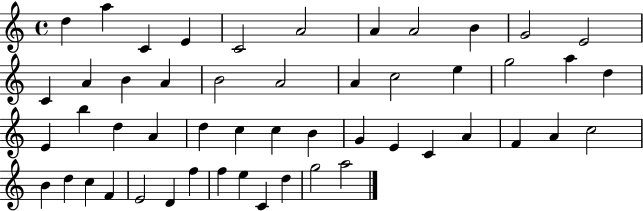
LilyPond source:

{
  \clef treble
  \time 4/4
  \defaultTimeSignature
  \key c \major
  d''4 a''4 c'4 e'4 | c'2 a'2 | a'4 a'2 b'4 | g'2 e'2 | \break c'4 a'4 b'4 a'4 | b'2 a'2 | a'4 c''2 e''4 | g''2 a''4 d''4 | \break e'4 b''4 d''4 a'4 | d''4 c''4 c''4 b'4 | g'4 e'4 c'4 a'4 | f'4 a'4 c''2 | \break b'4 d''4 c''4 f'4 | e'2 d'4 f''4 | f''4 e''4 c'4 d''4 | g''2 a''2 | \break \bar "|."
}